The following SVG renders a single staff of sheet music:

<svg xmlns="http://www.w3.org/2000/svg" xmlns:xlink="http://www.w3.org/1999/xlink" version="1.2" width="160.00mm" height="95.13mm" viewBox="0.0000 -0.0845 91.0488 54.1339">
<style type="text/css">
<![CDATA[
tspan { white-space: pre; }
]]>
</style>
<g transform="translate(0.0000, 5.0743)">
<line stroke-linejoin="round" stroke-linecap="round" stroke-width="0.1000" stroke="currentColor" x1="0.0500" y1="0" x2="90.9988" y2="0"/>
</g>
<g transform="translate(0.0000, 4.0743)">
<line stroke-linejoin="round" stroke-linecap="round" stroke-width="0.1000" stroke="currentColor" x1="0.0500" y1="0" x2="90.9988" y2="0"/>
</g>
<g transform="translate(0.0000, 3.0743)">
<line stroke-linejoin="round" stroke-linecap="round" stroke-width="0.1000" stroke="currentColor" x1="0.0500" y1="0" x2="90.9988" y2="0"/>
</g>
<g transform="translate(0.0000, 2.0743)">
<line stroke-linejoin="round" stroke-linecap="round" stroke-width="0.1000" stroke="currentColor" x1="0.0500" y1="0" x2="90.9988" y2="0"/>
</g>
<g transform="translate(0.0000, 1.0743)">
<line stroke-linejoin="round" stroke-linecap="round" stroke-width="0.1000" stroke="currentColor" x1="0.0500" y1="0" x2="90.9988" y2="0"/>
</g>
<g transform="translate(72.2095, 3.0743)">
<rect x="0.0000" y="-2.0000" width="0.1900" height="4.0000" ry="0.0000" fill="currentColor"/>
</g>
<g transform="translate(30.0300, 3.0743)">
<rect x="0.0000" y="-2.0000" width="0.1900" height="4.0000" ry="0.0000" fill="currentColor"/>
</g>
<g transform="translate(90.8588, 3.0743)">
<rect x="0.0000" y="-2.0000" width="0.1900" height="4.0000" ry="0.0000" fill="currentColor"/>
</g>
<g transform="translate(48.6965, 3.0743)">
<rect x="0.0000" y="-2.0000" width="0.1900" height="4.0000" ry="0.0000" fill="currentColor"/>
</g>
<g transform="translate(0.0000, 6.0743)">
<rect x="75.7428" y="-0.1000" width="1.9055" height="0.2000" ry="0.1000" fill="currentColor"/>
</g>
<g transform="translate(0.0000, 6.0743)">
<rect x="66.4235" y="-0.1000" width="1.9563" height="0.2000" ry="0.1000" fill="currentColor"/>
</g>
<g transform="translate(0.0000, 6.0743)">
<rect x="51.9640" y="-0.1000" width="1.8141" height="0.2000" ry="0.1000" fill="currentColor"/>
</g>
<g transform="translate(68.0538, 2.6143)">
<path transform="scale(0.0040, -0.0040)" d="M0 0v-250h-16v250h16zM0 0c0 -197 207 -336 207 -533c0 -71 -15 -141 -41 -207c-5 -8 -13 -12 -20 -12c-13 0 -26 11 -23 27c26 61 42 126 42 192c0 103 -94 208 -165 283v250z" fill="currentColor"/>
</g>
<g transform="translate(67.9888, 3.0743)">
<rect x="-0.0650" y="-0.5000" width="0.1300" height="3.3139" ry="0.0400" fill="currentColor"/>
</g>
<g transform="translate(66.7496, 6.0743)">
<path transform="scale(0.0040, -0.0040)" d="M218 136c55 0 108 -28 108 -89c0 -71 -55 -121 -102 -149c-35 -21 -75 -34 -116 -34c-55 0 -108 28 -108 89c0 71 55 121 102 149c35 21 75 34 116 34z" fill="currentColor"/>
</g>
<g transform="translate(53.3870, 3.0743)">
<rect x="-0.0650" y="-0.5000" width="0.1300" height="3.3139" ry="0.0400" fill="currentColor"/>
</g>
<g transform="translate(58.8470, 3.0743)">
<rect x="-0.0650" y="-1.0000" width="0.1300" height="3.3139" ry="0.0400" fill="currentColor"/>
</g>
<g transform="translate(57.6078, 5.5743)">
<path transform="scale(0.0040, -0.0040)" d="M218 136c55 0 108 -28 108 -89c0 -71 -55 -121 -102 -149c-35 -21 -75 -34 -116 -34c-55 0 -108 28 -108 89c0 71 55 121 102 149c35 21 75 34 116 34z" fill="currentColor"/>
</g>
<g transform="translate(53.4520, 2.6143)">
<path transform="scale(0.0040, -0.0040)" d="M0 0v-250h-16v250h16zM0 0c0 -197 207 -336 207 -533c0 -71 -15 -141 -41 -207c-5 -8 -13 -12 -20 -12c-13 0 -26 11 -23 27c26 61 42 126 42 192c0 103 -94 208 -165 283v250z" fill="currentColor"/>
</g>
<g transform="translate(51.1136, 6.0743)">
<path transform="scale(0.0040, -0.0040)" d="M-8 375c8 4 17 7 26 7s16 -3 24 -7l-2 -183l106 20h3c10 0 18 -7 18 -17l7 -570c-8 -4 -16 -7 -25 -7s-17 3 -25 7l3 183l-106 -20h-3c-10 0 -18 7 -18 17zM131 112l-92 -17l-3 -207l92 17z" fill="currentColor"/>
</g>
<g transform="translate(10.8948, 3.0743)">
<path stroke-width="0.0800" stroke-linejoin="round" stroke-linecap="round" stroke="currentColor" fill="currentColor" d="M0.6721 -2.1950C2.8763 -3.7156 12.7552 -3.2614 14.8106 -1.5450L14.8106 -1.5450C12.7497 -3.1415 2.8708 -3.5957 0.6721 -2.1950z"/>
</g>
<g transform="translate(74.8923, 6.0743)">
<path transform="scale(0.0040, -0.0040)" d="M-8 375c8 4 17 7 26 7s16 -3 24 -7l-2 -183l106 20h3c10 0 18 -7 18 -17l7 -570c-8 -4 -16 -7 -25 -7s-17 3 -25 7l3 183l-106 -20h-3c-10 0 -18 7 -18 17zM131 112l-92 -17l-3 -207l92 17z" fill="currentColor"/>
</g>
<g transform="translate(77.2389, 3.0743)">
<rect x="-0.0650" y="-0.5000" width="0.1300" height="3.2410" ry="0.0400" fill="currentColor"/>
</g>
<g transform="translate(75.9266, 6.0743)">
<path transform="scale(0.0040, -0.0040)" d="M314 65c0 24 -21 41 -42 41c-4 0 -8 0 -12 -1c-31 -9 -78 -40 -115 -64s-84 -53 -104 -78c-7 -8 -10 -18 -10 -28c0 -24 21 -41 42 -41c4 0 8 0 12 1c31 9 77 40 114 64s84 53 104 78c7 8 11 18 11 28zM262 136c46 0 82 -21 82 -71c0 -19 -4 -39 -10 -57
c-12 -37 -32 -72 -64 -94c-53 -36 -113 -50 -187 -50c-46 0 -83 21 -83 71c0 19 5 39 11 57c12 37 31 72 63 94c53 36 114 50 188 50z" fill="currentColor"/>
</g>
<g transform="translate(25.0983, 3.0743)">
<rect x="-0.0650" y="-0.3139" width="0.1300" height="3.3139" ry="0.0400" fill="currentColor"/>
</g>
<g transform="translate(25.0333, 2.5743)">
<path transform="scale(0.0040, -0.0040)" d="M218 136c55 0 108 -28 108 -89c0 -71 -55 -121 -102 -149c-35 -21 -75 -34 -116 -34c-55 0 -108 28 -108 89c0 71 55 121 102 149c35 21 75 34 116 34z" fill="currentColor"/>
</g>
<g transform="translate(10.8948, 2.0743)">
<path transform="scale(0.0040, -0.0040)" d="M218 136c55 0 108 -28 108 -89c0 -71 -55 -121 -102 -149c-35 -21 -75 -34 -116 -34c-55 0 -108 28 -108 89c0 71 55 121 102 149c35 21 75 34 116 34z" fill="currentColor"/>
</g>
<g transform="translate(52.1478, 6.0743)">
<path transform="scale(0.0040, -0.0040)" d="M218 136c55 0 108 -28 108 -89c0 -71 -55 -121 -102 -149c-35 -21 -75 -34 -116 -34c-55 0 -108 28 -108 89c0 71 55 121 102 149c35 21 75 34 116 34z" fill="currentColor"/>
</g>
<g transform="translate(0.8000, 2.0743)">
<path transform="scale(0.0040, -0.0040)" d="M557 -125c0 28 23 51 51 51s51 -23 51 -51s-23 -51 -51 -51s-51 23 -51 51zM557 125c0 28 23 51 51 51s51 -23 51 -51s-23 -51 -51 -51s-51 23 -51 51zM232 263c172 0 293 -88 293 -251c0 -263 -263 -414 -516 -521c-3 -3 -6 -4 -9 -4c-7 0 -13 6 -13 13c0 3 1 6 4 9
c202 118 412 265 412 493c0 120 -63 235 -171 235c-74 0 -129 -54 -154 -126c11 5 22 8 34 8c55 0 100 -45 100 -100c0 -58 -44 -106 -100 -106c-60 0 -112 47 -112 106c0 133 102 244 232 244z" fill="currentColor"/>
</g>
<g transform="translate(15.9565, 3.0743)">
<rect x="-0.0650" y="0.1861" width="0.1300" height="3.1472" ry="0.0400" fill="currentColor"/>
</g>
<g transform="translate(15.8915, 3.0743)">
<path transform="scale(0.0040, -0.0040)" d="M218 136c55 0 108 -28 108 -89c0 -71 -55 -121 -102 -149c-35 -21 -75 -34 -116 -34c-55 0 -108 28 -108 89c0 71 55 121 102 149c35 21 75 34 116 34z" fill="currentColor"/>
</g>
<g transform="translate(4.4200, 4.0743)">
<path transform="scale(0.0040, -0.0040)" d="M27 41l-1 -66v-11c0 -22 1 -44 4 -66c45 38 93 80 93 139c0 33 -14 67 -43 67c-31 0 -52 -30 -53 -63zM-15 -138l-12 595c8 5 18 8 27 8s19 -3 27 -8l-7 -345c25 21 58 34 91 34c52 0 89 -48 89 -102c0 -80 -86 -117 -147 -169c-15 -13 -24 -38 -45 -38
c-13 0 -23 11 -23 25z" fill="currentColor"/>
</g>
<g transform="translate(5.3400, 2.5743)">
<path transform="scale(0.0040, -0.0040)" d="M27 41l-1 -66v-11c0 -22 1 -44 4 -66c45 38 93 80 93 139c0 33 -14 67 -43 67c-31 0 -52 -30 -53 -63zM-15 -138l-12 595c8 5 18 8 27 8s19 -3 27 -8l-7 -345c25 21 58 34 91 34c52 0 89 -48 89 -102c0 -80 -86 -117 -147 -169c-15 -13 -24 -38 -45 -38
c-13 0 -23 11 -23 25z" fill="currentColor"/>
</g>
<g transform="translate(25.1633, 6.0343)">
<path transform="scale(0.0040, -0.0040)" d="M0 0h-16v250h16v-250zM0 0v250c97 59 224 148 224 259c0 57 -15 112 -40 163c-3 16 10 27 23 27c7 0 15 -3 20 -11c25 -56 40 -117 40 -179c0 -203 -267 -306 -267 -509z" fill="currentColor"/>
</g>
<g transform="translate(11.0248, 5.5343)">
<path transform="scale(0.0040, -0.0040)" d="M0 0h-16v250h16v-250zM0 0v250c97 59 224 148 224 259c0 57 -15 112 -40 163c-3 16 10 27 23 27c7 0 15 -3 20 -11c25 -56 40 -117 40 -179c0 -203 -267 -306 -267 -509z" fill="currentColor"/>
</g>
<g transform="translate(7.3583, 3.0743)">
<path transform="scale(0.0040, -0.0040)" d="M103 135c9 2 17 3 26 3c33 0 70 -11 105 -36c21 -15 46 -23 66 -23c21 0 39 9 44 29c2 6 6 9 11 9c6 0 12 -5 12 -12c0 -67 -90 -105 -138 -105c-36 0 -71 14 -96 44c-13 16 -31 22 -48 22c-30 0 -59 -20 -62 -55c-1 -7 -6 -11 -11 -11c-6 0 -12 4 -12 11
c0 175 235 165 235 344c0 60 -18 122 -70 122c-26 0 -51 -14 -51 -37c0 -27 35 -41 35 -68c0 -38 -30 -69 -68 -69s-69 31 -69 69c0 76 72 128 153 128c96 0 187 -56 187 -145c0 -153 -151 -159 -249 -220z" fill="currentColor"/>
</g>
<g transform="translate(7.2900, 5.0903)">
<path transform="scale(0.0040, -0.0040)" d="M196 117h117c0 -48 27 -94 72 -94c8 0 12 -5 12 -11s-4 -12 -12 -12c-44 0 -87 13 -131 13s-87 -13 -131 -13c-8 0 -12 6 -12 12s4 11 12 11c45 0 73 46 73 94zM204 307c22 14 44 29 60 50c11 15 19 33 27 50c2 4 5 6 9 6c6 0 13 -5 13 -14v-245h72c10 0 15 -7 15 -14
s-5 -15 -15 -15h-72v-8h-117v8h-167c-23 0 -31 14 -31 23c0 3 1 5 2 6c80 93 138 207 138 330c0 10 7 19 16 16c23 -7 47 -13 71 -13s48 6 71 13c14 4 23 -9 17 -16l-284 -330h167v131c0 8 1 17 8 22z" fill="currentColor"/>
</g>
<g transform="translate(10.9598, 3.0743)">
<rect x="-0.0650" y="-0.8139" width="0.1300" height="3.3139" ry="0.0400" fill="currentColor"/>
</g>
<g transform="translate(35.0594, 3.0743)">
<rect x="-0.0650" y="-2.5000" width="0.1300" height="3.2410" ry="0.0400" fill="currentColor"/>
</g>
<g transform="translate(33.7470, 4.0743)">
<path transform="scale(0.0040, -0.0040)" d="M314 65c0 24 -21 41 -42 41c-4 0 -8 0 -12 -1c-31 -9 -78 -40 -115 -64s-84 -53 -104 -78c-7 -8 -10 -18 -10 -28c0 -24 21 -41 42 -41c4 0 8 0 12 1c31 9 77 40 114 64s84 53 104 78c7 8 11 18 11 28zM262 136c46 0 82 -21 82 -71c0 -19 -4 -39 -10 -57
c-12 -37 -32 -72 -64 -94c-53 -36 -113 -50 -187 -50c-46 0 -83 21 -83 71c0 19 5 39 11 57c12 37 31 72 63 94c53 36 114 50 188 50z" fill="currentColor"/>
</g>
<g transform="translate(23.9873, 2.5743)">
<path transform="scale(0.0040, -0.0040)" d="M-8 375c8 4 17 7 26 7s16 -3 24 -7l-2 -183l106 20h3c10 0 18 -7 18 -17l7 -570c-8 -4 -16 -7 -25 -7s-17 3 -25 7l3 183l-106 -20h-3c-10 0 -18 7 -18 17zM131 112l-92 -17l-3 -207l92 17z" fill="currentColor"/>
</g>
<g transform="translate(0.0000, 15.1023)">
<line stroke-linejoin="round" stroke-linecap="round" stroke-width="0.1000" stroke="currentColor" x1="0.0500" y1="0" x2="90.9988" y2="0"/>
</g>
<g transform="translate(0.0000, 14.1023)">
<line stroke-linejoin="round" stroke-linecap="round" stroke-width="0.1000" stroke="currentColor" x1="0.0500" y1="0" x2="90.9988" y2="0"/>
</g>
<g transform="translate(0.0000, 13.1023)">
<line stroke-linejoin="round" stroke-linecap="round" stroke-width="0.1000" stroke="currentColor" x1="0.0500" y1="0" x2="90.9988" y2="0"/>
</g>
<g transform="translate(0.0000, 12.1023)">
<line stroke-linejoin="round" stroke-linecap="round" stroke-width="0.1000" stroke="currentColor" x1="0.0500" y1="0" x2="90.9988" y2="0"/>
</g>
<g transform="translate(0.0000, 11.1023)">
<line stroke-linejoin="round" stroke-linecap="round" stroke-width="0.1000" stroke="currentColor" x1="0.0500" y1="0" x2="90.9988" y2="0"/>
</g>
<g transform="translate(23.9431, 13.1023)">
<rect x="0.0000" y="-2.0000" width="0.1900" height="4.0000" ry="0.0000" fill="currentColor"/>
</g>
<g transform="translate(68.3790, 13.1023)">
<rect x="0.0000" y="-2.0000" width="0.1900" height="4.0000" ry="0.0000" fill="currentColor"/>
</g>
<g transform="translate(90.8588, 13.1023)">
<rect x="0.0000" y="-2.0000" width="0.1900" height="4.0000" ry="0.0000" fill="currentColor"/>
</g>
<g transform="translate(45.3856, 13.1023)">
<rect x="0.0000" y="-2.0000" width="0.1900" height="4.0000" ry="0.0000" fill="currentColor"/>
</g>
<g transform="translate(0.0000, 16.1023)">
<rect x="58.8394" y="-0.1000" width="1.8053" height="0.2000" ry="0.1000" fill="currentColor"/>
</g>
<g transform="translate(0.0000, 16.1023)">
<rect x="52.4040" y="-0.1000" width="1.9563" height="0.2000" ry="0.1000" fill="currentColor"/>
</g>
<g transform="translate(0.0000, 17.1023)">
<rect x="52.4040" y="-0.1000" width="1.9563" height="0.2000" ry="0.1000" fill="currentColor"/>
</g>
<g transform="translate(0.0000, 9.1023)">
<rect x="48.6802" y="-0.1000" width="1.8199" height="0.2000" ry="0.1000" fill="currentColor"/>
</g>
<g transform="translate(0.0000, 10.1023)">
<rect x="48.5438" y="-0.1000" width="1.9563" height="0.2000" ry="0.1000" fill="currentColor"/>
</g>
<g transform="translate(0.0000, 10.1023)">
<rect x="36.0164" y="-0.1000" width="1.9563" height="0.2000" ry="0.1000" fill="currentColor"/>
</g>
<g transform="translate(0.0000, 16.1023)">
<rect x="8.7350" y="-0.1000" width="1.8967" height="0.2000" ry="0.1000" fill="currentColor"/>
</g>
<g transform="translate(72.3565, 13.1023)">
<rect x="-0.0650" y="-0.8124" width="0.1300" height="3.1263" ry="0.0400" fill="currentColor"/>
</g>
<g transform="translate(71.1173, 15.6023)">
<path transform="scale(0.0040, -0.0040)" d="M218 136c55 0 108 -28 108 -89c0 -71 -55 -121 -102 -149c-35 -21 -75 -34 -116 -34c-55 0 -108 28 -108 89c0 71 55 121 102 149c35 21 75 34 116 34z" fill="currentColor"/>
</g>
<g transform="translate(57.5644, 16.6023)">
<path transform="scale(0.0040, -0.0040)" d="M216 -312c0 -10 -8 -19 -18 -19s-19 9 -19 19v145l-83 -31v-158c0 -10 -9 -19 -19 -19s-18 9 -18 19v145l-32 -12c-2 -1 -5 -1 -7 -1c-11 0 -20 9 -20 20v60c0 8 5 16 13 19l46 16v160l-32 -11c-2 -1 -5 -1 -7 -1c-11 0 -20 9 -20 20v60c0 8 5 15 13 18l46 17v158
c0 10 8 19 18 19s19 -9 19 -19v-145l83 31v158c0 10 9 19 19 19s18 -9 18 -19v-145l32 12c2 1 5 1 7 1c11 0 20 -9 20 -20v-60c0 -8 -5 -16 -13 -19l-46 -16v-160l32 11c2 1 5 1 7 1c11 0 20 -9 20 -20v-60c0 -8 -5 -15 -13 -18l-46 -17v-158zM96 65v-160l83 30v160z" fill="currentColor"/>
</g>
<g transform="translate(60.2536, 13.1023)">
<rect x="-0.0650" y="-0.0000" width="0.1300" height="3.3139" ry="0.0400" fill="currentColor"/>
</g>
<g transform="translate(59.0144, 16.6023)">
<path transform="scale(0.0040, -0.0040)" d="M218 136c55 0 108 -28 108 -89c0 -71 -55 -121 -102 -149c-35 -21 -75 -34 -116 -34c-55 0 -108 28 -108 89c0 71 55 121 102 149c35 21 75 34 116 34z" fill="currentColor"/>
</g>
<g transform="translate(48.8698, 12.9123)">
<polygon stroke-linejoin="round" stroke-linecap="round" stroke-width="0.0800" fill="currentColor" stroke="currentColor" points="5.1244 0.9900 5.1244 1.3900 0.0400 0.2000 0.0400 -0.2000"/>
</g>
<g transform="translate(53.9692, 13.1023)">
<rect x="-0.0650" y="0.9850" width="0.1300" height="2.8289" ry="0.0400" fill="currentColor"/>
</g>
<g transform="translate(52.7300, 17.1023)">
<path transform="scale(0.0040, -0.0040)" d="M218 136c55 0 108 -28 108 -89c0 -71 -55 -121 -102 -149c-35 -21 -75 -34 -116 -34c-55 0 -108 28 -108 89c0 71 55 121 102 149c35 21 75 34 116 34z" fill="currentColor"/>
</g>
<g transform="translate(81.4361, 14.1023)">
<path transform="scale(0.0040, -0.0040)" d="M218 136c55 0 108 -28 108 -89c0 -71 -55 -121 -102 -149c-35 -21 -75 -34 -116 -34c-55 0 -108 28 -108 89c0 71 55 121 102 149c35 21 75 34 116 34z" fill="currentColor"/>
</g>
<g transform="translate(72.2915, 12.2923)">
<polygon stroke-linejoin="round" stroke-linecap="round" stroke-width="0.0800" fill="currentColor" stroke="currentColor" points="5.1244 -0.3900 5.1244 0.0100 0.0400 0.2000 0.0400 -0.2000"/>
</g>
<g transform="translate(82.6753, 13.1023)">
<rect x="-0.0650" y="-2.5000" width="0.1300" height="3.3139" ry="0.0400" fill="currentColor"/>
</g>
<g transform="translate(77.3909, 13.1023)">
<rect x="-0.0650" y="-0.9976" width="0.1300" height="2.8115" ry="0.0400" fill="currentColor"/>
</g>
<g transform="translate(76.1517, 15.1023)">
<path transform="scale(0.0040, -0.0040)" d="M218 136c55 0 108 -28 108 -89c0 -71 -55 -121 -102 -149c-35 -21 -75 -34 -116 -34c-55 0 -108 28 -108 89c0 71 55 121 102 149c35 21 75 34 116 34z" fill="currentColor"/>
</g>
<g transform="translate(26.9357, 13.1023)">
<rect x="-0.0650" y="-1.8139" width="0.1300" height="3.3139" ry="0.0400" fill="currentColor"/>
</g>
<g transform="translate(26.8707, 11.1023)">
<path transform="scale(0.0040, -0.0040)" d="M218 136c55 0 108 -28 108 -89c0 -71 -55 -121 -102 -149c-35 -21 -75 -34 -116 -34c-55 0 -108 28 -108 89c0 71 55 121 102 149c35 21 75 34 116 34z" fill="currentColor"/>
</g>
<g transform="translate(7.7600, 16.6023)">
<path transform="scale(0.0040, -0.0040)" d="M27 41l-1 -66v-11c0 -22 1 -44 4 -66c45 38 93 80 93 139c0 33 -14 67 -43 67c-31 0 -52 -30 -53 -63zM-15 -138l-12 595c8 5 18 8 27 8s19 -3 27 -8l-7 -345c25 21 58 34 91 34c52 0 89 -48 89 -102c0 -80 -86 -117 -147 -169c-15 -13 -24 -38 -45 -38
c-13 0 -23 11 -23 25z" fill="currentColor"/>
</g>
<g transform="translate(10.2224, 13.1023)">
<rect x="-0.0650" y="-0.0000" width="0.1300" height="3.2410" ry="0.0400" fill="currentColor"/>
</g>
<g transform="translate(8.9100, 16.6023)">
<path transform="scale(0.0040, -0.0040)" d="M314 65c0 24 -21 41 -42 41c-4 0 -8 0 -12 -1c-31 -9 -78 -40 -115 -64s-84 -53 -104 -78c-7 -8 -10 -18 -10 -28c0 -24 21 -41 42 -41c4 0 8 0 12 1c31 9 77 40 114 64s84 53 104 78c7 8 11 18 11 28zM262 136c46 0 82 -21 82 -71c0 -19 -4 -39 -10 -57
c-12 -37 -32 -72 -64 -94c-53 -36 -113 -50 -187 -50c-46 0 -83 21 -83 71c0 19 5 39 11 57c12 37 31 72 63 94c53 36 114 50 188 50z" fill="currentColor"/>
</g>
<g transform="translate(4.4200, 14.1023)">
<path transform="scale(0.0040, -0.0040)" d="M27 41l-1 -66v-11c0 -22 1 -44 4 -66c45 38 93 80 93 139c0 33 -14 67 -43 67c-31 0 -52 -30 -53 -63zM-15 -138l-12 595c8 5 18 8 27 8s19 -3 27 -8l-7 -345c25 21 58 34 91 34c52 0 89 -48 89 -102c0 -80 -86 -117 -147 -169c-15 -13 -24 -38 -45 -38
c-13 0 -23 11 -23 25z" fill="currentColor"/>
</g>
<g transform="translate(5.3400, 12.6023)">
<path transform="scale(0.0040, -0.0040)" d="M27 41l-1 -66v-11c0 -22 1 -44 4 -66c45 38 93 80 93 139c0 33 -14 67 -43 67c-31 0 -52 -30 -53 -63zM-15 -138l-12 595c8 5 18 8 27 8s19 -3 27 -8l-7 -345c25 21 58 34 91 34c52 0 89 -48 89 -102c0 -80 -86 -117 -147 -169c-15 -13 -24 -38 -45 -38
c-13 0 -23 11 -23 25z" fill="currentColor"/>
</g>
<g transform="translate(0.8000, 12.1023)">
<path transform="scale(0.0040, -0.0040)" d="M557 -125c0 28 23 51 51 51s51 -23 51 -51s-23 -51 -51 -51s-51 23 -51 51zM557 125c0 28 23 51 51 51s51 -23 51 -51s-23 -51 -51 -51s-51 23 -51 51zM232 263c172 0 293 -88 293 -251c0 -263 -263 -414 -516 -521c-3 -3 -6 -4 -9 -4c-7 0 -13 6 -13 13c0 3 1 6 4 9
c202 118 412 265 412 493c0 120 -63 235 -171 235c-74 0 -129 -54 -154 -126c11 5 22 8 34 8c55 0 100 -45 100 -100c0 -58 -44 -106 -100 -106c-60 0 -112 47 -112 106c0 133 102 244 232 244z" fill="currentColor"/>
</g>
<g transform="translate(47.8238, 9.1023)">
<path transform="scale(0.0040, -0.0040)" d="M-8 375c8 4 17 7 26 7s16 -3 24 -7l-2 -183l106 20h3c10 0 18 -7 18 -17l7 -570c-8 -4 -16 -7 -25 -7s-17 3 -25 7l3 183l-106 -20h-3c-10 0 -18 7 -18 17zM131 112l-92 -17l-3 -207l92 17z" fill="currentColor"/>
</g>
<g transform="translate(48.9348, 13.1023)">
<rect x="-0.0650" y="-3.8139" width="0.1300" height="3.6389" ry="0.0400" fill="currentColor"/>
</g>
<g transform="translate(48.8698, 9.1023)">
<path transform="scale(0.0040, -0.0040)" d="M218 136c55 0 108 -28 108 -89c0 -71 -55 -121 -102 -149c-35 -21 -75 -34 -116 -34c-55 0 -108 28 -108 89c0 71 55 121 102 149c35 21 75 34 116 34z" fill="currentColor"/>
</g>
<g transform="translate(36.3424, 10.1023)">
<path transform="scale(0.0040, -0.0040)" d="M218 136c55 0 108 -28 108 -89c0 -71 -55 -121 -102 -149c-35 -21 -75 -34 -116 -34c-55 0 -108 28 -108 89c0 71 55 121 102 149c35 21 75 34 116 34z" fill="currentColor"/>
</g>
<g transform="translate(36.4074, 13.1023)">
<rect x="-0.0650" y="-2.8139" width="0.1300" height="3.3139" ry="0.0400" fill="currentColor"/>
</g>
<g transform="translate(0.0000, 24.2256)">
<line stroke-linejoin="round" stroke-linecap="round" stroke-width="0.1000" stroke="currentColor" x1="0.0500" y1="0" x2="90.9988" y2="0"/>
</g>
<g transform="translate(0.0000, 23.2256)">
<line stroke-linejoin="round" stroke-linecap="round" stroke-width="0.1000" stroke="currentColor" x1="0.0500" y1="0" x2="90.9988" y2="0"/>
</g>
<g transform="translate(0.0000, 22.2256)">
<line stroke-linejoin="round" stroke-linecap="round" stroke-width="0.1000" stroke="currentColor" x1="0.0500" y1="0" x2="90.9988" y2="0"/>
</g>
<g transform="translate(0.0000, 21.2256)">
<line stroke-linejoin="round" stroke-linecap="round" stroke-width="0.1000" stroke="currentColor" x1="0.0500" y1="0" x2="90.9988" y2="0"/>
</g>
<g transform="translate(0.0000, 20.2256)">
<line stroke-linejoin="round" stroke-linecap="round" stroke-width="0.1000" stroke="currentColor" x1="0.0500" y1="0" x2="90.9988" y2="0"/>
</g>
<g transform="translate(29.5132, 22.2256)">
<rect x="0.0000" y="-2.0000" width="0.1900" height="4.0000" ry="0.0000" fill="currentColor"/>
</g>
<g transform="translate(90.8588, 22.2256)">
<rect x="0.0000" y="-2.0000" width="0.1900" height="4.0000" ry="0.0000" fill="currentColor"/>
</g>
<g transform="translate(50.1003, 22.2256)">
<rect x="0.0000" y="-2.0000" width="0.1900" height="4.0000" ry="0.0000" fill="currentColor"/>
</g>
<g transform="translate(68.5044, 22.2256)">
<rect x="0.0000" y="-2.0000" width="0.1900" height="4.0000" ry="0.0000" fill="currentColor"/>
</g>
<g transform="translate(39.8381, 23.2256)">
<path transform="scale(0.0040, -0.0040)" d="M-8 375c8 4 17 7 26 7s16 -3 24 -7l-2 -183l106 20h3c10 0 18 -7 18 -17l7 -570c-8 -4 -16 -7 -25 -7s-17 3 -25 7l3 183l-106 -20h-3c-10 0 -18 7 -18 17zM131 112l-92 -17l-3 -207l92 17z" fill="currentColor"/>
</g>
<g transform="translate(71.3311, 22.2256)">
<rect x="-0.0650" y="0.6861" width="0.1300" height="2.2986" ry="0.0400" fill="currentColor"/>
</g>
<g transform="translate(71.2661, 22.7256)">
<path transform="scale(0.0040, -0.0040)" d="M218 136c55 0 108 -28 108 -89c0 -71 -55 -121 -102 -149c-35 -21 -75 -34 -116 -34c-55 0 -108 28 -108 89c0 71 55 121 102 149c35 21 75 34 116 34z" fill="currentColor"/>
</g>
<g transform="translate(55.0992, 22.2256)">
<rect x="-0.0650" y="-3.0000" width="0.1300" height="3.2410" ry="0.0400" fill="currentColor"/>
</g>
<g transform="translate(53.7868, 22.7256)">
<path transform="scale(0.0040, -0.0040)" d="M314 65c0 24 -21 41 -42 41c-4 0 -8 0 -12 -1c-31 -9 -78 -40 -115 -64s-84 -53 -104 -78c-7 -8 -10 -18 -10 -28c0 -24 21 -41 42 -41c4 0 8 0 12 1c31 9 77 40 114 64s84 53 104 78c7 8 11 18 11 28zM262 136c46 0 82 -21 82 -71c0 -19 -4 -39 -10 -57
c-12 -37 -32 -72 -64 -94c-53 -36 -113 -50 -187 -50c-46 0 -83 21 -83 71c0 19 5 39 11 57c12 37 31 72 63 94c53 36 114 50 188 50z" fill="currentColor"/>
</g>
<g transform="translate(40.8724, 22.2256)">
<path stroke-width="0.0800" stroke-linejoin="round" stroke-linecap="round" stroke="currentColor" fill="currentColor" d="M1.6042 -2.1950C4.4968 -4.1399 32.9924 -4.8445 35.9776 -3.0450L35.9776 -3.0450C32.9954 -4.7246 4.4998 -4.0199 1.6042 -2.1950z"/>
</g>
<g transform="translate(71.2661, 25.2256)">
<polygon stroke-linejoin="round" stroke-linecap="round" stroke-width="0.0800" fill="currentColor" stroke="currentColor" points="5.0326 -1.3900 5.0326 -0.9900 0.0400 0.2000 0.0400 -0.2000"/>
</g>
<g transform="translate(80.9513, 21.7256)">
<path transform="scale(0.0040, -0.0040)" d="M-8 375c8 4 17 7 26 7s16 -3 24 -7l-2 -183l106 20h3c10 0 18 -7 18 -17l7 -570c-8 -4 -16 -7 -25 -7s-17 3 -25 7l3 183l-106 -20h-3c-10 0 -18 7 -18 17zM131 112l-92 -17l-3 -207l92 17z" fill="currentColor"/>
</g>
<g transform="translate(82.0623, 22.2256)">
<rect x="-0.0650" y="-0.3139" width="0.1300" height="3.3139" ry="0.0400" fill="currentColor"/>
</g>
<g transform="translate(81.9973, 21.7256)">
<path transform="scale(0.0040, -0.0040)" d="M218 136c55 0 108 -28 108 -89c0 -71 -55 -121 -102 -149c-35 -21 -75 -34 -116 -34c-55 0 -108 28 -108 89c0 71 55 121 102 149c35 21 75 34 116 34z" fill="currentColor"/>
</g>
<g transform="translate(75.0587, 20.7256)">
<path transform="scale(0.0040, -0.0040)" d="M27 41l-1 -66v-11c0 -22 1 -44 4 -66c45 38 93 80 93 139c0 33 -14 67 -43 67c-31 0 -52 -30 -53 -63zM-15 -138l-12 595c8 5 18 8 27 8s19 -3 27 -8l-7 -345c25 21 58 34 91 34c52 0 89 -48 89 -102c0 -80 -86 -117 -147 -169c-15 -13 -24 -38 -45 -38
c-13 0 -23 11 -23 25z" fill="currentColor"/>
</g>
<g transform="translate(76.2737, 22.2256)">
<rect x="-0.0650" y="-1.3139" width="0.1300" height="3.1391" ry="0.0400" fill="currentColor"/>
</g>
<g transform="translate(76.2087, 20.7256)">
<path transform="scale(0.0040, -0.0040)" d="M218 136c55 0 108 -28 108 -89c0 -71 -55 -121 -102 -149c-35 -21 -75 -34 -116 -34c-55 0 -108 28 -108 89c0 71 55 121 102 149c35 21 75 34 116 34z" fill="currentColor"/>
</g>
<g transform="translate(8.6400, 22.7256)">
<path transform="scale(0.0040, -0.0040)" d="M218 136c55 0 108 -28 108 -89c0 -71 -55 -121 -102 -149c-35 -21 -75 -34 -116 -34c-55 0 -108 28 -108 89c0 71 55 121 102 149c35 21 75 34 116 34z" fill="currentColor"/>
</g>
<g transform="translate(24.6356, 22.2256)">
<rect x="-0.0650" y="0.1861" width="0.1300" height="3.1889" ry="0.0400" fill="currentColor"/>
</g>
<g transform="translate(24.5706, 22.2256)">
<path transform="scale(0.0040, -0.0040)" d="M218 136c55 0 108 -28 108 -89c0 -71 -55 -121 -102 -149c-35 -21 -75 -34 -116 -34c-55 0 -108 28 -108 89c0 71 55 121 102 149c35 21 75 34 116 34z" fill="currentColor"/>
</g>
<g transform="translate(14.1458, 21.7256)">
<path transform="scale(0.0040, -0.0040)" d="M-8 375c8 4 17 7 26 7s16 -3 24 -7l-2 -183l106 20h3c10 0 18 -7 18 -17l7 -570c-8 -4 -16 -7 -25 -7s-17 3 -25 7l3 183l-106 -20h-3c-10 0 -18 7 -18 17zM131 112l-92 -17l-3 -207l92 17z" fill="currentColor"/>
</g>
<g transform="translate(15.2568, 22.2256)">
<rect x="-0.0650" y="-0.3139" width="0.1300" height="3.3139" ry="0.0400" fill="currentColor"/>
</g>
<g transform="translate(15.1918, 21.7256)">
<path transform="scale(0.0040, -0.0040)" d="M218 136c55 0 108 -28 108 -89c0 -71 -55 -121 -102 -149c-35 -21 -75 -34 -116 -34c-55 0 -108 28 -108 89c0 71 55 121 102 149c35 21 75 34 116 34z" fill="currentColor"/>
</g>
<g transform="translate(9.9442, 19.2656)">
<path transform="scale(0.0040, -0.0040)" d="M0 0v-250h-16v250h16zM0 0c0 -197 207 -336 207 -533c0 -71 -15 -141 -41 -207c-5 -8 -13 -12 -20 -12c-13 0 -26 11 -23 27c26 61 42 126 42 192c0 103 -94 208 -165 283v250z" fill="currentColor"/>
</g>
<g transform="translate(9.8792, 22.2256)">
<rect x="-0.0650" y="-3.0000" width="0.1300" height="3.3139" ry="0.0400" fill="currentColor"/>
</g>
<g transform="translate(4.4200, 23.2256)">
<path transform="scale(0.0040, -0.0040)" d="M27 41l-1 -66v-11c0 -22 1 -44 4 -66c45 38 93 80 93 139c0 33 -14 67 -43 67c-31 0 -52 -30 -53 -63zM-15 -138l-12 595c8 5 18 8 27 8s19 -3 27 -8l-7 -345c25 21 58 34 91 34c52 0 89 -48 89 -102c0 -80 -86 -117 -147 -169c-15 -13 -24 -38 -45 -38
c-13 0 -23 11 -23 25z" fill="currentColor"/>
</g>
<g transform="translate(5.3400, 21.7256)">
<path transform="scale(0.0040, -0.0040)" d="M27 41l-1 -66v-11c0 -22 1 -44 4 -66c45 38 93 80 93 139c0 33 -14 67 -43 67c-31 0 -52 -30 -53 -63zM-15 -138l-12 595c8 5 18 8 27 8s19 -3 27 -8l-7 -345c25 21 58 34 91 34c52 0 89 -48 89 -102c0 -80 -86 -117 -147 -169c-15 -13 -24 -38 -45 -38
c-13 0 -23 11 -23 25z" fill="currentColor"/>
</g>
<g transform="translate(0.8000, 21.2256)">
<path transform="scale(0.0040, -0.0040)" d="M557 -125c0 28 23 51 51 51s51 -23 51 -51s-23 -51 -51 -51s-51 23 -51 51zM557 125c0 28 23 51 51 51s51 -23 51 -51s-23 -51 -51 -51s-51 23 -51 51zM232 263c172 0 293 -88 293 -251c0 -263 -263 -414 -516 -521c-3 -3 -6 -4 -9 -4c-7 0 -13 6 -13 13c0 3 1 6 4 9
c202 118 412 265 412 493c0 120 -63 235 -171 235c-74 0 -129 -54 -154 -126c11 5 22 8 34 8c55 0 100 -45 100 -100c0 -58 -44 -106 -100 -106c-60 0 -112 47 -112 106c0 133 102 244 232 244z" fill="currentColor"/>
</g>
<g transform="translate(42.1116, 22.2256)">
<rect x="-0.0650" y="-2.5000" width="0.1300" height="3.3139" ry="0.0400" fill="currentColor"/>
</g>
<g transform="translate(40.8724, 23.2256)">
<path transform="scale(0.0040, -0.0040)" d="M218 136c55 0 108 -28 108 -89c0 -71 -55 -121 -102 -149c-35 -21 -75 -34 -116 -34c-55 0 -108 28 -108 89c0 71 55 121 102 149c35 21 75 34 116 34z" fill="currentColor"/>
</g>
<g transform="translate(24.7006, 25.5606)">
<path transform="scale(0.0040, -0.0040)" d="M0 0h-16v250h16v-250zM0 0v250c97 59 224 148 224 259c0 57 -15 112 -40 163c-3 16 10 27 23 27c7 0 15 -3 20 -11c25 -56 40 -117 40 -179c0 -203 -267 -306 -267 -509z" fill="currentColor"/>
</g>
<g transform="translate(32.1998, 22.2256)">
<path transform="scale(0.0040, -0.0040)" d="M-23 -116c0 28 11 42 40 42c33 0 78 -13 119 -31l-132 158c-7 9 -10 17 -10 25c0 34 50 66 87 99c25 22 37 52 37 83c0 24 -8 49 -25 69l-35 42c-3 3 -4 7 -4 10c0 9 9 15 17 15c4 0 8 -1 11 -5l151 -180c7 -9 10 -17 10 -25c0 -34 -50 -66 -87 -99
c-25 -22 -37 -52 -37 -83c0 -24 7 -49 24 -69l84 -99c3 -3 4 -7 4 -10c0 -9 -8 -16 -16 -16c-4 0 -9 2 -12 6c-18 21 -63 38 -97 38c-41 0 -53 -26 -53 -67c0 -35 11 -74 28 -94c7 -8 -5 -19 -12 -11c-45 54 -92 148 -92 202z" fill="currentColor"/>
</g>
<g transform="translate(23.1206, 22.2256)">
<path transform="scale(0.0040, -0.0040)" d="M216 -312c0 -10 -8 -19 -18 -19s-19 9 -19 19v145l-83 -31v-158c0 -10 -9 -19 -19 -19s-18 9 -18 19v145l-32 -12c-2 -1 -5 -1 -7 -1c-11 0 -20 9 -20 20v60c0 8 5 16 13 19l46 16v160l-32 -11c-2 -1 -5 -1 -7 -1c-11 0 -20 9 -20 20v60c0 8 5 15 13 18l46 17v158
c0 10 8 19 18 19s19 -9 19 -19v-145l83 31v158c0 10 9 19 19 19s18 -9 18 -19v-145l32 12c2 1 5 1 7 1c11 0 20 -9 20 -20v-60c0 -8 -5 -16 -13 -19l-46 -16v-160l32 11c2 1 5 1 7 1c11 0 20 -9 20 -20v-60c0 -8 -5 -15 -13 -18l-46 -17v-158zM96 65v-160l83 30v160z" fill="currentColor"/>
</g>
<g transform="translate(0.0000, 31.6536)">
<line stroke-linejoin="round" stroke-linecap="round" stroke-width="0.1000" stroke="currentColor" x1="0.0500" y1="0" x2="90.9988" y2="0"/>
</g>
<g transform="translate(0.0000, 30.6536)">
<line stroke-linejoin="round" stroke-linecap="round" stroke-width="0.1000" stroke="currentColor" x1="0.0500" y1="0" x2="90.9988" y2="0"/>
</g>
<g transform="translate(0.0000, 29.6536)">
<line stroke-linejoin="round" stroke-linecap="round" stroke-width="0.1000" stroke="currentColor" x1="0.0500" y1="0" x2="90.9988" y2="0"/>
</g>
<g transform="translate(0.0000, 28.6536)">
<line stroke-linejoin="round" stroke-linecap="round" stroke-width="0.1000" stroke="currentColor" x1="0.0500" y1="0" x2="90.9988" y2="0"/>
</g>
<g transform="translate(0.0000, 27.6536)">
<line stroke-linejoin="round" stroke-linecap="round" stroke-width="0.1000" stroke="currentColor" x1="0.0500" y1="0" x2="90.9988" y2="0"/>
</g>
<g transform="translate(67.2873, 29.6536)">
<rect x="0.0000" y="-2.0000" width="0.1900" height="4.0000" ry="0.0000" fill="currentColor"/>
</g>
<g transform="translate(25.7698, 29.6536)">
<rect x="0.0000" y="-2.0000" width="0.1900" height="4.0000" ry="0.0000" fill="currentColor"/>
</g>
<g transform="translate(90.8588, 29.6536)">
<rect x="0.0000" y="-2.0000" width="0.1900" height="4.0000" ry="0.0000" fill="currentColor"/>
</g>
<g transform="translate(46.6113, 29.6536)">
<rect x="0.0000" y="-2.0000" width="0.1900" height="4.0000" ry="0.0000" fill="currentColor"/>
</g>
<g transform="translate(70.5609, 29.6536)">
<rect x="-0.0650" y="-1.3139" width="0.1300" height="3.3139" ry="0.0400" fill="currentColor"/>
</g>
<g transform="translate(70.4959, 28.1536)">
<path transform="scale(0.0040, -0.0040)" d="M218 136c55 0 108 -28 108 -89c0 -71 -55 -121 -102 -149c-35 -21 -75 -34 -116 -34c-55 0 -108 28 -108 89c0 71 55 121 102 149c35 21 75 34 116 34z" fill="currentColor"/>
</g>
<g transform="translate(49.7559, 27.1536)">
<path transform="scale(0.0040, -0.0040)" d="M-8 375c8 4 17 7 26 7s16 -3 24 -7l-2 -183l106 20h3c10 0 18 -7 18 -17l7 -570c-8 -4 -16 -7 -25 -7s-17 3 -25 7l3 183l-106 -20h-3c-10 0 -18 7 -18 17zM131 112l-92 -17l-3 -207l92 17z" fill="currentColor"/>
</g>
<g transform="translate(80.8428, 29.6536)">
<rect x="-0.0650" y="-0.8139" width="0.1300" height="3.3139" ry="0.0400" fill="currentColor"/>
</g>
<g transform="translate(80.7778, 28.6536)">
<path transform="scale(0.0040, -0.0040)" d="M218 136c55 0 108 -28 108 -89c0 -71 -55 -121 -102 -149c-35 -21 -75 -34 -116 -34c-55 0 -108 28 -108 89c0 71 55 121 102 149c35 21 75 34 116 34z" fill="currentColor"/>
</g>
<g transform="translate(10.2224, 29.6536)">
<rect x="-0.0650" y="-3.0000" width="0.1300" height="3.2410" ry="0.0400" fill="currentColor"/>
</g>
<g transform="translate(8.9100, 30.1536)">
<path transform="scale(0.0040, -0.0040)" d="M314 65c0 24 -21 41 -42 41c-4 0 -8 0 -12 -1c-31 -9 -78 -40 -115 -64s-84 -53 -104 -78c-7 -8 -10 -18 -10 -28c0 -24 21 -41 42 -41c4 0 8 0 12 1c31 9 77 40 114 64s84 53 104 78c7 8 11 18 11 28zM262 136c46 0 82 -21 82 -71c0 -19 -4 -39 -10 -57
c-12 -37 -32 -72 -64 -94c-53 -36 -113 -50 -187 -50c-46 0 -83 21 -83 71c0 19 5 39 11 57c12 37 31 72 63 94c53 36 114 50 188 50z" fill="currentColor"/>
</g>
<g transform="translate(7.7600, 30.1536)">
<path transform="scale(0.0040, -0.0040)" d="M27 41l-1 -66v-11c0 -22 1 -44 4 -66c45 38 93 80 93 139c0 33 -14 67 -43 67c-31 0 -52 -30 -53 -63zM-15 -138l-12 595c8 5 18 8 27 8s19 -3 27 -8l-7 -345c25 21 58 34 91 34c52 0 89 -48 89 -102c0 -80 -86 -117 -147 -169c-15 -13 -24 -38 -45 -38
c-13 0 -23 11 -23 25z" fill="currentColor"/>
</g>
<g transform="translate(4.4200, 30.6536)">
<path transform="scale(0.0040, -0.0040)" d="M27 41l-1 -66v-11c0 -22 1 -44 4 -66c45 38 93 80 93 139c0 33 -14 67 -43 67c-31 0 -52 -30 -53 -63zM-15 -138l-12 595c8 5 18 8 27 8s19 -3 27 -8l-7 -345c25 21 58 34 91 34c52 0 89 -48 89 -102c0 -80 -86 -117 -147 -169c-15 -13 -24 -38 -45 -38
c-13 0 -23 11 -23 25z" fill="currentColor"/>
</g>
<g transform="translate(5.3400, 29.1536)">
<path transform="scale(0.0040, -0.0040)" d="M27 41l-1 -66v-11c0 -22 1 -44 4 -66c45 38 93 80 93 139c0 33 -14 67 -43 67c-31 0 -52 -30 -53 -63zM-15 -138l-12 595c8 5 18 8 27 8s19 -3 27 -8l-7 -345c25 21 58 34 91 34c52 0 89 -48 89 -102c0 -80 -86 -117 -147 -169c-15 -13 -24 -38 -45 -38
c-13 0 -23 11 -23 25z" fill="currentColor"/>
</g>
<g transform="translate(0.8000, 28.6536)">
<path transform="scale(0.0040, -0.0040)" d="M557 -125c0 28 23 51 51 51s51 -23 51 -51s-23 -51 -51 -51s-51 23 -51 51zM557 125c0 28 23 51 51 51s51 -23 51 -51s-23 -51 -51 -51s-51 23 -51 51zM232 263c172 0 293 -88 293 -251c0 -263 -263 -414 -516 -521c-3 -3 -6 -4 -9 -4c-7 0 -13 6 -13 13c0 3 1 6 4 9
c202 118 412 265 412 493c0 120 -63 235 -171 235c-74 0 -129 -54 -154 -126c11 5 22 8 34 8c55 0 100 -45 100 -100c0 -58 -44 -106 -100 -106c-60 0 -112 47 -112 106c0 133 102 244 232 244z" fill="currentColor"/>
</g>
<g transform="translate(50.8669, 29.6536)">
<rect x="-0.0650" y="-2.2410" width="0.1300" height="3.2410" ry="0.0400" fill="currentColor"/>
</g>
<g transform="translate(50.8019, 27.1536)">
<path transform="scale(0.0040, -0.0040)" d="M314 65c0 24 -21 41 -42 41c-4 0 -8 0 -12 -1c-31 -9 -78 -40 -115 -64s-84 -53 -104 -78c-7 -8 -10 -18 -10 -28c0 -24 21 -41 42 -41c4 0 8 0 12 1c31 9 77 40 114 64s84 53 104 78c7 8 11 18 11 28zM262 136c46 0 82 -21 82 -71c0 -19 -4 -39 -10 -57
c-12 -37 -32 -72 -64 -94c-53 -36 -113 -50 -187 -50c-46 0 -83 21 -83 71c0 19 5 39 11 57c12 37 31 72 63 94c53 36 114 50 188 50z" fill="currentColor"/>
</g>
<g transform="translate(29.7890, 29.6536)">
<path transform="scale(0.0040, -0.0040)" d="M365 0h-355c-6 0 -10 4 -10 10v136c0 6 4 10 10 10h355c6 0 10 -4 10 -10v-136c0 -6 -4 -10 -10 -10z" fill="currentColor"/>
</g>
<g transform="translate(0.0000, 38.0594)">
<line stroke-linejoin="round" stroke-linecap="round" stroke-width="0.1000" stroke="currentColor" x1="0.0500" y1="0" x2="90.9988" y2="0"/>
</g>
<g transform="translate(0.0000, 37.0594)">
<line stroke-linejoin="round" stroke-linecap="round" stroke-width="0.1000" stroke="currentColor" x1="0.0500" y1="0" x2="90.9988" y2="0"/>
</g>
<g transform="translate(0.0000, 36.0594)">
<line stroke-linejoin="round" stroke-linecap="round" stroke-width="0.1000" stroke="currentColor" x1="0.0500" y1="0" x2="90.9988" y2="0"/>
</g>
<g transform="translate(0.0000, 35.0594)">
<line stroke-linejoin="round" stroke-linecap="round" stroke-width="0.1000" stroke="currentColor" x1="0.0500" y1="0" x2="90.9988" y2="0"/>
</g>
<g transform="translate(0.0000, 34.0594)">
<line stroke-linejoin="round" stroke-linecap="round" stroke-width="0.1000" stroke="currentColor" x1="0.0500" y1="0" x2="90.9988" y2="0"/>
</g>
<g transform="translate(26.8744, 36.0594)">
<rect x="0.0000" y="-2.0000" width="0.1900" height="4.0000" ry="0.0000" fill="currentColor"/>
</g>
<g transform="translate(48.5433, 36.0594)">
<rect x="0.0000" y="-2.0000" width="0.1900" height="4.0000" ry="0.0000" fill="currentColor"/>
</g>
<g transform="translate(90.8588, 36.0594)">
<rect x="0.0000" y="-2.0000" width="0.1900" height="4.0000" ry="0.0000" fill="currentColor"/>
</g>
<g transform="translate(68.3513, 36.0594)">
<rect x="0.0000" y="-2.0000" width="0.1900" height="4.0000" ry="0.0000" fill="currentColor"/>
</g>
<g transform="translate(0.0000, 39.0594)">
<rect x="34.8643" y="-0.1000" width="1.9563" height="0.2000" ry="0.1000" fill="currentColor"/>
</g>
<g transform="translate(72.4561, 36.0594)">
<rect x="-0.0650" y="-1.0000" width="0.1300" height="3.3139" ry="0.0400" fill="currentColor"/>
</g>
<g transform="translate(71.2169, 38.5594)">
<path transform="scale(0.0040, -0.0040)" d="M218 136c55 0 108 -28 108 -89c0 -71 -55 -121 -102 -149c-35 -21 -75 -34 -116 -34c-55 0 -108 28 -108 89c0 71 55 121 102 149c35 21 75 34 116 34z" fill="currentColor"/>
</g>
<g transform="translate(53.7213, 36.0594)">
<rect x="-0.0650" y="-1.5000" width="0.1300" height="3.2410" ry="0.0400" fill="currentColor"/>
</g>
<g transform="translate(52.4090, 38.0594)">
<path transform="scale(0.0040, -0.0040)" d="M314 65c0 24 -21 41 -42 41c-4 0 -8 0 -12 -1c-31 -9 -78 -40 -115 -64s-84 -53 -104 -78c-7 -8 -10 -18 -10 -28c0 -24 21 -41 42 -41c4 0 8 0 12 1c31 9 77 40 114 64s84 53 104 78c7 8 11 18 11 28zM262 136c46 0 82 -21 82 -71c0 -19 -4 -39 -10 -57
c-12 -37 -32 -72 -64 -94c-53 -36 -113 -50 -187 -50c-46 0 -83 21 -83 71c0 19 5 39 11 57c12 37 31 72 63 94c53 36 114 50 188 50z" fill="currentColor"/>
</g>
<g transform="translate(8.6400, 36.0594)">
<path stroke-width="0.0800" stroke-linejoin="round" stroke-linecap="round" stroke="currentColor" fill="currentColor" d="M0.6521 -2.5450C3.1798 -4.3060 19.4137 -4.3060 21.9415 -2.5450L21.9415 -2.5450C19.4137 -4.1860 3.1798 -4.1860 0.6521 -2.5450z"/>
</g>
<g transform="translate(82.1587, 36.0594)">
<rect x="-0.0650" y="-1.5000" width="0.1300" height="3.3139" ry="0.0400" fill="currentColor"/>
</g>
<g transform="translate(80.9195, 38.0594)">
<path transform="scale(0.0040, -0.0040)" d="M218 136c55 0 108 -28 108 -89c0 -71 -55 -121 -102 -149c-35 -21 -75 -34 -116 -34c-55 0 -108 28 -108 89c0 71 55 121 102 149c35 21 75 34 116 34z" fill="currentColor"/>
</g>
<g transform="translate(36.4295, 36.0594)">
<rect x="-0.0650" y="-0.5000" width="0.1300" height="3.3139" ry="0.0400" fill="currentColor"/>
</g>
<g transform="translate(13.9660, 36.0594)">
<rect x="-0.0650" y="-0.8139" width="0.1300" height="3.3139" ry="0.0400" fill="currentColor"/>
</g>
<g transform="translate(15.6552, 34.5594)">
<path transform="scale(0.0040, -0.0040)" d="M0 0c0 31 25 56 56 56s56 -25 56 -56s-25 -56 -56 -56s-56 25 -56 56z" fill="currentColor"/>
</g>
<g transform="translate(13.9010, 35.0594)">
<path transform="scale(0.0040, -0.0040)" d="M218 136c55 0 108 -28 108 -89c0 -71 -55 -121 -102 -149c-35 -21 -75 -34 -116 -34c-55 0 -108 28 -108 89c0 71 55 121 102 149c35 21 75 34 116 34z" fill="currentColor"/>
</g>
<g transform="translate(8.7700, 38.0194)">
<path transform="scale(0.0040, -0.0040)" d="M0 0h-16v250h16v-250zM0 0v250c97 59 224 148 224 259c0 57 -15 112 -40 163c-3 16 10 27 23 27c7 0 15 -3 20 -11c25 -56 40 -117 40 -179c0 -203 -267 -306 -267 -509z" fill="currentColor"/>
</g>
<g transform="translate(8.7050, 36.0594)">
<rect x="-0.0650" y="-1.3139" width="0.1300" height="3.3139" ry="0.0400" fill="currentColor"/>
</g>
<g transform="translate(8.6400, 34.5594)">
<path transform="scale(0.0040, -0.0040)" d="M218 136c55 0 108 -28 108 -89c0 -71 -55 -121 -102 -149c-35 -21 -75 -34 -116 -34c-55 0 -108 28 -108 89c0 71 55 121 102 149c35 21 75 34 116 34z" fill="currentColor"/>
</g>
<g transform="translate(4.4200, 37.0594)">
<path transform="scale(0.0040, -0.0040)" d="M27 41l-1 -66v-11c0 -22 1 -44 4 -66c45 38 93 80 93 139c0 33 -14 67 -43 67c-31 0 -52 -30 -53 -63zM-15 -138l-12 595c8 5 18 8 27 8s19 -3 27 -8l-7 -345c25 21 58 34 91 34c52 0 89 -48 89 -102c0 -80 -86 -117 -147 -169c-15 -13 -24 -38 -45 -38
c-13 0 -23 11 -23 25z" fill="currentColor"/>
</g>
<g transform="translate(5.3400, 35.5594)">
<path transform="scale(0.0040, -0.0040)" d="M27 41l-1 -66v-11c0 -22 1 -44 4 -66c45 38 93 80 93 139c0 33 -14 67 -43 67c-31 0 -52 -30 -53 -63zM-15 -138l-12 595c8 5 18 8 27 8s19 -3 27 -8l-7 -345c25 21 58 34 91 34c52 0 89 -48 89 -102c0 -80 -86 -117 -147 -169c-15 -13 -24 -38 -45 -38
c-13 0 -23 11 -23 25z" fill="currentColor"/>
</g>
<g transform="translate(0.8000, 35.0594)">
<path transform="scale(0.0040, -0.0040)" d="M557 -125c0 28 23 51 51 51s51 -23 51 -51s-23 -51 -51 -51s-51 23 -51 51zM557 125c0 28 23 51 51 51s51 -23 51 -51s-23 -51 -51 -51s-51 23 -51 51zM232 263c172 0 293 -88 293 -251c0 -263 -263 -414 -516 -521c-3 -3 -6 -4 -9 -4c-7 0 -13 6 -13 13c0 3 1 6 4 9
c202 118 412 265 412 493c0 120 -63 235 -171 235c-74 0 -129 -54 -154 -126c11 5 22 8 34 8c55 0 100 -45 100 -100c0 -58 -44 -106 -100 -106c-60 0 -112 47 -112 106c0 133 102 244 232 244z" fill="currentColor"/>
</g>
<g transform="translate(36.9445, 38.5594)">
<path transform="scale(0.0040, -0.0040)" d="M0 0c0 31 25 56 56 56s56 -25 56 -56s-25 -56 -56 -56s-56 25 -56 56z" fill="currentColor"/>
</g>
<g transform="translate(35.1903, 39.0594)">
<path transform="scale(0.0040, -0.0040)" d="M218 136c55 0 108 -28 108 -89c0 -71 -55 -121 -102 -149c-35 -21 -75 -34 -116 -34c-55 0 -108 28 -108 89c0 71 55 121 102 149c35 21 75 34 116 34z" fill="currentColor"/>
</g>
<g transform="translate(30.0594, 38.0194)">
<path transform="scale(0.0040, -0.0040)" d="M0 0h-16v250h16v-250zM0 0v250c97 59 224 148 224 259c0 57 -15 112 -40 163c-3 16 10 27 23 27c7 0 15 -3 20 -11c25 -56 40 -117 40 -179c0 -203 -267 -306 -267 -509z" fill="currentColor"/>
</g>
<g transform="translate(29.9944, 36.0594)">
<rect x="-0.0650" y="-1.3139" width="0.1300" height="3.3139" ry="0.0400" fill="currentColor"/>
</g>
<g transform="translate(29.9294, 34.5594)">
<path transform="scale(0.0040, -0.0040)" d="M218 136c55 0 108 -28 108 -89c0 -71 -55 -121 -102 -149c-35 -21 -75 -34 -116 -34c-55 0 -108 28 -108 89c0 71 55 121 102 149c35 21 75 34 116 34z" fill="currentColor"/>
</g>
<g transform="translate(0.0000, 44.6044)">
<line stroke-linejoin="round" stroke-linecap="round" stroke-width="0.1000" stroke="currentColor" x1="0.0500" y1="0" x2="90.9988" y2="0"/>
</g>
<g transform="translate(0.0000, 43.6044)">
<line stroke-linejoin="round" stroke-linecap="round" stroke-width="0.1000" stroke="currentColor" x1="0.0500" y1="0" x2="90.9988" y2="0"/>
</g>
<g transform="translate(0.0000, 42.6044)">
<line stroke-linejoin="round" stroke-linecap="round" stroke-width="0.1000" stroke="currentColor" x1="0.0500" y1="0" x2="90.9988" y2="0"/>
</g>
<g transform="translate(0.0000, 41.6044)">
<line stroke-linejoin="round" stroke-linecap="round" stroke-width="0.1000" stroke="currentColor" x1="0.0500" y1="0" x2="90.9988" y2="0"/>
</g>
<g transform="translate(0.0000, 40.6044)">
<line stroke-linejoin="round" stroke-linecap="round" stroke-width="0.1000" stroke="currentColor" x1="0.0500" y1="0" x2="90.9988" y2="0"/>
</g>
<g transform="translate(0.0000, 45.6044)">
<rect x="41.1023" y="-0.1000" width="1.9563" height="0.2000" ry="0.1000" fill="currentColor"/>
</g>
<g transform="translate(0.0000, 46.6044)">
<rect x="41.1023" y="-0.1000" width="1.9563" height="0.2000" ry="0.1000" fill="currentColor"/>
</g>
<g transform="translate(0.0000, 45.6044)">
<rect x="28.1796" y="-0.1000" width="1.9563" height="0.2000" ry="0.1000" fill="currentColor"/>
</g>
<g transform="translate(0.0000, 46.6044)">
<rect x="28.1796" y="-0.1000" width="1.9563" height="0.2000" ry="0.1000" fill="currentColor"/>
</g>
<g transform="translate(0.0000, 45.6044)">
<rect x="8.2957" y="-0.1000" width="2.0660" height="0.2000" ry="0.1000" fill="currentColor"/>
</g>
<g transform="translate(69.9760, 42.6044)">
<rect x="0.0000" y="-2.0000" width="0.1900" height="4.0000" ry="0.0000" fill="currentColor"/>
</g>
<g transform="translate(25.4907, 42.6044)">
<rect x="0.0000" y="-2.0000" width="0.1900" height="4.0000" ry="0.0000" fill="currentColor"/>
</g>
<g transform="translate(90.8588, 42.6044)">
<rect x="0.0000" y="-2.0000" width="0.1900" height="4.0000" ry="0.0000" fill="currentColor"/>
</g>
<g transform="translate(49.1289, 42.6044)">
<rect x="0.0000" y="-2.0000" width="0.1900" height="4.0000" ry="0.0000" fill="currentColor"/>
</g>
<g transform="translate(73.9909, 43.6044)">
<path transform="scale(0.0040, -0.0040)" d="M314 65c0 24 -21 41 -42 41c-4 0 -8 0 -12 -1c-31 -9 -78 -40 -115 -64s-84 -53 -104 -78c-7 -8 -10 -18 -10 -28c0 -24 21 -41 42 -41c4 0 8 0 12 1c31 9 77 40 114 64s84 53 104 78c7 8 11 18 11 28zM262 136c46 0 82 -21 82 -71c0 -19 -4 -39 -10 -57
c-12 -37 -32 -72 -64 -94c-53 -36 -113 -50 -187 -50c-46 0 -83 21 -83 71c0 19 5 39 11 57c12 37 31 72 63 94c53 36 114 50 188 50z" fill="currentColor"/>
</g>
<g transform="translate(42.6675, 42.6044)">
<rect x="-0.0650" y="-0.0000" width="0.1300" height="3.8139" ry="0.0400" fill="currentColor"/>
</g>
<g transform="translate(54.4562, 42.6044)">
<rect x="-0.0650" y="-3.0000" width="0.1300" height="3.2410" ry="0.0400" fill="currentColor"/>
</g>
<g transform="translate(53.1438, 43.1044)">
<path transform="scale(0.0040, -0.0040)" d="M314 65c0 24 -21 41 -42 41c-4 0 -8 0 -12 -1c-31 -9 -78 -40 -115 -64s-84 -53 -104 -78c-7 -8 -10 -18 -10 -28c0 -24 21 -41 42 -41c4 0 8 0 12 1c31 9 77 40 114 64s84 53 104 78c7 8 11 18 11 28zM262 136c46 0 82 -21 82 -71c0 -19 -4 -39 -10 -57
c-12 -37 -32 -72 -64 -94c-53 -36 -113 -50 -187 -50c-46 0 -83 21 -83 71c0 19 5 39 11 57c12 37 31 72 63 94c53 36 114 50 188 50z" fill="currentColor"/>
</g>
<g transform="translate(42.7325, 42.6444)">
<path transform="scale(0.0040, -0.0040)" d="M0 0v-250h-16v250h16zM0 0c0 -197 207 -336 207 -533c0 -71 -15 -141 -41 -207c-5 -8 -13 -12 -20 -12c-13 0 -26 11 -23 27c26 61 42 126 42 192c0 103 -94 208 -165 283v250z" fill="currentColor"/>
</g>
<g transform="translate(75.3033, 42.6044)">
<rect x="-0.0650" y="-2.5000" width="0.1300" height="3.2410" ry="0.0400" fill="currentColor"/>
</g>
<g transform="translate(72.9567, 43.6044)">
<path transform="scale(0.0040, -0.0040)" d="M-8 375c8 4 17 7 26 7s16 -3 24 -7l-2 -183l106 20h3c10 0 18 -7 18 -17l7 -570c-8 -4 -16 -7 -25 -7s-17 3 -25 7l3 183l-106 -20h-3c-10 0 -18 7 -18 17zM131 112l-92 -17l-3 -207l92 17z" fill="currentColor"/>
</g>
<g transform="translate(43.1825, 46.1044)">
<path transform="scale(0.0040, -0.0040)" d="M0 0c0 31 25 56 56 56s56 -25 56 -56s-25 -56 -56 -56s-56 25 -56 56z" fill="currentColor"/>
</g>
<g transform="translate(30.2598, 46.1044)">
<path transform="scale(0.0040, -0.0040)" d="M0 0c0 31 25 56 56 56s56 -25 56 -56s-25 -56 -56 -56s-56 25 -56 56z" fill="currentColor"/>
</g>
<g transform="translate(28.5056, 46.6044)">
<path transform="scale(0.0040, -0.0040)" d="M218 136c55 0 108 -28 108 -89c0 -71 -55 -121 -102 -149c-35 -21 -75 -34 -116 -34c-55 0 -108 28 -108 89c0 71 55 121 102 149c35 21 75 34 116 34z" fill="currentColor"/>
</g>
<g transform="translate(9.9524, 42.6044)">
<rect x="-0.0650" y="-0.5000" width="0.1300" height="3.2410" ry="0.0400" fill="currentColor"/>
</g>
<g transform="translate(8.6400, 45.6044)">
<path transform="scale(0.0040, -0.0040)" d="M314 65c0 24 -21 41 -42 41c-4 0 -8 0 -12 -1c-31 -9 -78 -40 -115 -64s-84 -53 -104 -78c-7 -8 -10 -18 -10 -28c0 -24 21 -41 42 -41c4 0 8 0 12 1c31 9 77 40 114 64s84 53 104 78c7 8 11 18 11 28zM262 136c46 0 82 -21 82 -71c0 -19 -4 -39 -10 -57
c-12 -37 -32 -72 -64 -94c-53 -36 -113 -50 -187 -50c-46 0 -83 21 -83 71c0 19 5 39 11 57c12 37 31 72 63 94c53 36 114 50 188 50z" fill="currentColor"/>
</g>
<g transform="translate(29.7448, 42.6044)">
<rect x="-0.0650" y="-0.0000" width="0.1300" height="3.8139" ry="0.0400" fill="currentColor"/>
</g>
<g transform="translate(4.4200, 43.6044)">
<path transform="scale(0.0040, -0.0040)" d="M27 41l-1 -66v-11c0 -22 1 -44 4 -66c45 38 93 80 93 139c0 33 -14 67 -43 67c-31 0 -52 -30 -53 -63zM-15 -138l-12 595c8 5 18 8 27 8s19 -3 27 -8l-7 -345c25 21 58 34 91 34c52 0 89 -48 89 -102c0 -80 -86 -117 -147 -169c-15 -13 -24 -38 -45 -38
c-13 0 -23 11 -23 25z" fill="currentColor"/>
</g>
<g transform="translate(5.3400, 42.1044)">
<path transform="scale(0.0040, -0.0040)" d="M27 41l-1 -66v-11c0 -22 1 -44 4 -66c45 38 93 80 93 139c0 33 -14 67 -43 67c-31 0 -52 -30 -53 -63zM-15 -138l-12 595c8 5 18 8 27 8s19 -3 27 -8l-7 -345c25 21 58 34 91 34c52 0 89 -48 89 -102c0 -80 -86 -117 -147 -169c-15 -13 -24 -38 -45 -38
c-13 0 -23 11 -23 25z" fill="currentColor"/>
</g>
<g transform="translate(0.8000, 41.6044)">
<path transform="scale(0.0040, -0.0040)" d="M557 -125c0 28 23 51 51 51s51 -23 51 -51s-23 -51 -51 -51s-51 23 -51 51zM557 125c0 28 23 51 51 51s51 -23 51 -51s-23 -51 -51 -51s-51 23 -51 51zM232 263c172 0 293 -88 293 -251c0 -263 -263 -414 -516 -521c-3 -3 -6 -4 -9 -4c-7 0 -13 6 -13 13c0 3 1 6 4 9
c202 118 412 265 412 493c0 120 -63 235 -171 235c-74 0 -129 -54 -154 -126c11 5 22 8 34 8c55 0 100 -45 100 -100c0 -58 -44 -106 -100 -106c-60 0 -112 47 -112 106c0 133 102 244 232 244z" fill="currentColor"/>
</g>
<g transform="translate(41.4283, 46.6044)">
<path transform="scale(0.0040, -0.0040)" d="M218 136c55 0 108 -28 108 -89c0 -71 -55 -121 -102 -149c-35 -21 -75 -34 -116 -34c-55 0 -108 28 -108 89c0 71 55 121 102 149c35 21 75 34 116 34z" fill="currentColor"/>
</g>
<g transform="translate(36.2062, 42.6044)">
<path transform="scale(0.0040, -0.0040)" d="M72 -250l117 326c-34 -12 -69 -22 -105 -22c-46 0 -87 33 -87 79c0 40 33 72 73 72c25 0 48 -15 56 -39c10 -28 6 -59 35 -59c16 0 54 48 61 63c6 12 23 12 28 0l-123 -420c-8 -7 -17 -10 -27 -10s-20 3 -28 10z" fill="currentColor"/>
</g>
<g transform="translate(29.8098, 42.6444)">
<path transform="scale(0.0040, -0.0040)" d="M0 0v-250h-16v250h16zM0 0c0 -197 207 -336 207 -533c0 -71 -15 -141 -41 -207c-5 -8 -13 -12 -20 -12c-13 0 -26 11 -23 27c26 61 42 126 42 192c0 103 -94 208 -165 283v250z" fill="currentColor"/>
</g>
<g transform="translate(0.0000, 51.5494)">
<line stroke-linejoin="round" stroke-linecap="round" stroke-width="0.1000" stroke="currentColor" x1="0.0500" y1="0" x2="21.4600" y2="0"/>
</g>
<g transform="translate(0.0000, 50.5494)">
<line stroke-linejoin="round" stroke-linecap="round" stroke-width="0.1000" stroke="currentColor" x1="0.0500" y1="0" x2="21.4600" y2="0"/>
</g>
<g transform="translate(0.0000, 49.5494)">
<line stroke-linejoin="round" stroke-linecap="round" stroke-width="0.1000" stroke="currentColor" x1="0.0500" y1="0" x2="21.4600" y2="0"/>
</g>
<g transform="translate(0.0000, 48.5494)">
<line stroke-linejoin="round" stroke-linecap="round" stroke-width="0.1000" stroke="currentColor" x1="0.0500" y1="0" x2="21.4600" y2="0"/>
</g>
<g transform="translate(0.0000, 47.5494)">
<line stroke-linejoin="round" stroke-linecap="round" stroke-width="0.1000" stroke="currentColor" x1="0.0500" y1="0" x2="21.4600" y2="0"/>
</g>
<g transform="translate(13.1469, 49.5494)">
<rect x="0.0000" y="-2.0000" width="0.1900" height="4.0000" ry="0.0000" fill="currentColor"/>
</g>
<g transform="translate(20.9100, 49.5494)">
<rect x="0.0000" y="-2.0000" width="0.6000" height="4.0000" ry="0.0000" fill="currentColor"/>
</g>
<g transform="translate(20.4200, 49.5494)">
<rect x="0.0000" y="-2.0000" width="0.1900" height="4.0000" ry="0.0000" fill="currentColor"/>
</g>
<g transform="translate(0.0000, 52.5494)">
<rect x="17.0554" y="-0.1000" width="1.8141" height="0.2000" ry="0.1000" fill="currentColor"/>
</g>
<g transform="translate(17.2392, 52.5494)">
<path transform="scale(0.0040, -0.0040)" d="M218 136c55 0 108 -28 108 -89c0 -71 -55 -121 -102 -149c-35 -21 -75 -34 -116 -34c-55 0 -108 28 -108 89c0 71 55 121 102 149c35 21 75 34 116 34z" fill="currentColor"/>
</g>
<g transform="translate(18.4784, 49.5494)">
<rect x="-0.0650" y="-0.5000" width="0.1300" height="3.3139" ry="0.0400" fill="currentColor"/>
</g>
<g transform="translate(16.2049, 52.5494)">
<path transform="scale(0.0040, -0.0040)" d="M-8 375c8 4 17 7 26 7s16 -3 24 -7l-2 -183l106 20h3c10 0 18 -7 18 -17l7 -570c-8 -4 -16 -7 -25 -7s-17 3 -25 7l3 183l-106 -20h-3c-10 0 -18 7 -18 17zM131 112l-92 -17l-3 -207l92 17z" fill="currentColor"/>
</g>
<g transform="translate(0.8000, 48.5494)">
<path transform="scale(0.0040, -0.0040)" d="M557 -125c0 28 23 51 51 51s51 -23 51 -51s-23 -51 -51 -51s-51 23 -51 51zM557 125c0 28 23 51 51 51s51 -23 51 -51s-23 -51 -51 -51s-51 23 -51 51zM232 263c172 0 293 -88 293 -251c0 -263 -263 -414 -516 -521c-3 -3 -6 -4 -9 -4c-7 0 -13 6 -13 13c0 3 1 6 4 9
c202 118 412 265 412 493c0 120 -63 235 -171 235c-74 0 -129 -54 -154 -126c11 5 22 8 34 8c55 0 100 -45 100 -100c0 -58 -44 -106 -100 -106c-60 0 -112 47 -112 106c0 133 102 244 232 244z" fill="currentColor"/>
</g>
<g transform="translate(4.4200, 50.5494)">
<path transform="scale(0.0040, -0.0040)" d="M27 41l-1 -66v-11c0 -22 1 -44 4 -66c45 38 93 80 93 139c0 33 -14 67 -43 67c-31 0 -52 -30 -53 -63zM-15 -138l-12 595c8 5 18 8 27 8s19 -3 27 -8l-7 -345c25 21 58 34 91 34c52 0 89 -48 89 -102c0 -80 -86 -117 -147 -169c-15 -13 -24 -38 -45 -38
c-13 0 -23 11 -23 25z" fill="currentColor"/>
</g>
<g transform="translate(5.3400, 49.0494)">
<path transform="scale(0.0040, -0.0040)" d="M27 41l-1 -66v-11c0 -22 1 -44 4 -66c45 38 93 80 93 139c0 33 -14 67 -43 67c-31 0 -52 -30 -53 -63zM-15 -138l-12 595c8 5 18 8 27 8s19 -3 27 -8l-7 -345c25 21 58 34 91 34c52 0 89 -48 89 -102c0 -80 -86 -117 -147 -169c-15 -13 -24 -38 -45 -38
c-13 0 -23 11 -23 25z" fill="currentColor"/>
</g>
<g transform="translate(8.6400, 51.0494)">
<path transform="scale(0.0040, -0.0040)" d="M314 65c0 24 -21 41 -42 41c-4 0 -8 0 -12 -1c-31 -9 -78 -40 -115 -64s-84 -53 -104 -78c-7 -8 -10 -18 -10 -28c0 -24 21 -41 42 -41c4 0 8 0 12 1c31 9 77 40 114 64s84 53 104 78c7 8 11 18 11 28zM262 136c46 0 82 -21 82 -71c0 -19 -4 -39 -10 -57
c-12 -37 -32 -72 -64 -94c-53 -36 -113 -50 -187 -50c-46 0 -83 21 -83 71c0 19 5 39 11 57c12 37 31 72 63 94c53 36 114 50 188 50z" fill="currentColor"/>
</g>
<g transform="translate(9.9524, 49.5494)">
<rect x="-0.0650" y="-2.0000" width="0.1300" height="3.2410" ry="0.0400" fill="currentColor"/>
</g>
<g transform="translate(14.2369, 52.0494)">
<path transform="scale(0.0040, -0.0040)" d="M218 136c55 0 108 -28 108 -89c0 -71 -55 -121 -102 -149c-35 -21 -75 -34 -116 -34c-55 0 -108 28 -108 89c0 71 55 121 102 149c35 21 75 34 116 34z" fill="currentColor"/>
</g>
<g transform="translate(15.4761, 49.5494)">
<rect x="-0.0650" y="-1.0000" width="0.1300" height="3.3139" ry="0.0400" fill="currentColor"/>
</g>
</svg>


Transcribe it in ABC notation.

X:1
T:
M:2/4
L:1/8
K:Bb clef=bass
(F, D,2 =E,) | B,,4 | =E,, F,,2 =E,, | =E,,4 |
_D,,4 | A,2 C2 | =E C,, ^D,,2 | F,, G,, B,,2 |
C, =E,2 ^D, | z2 (=B,,2 | C,4 | C, _G,) =E,2 |
_C,4 | z4 | =B,4 | G,2 F,2 |
(G, F,3 | G,) E,,3 | G,,4 | F,,2 G,,2 |
E,,4 | C,,3/2 z C,,3/2 | C,4 | =B,,4 |
A,,4 | F,,2 =E,,2 |]